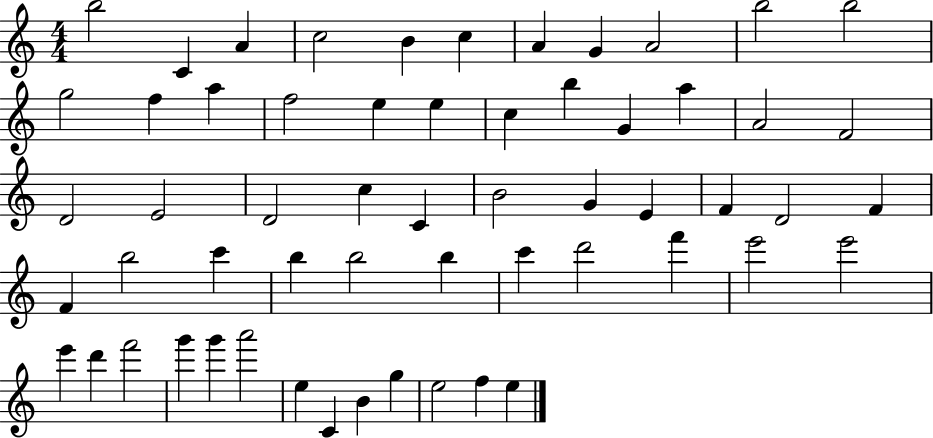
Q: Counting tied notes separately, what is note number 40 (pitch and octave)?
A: B5